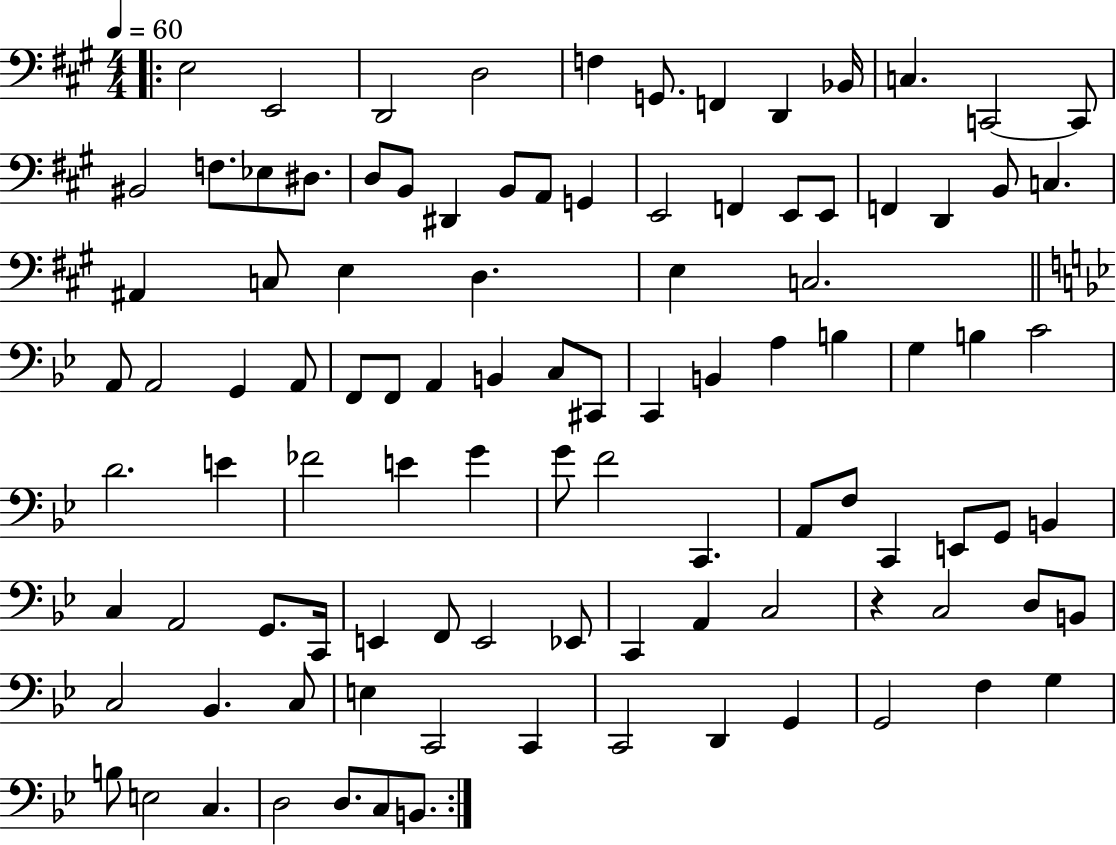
{
  \clef bass
  \numericTimeSignature
  \time 4/4
  \key a \major
  \tempo 4 = 60
  \repeat volta 2 { \bar ".|:" e2 e,2 | d,2 d2 | f4 g,8. f,4 d,4 bes,16 | c4. c,2~ c,8 | \break bis,2 f8. ees8 dis8. | d8 b,8 dis,4 b,8 a,8 g,4 | e,2 f,4 e,8 e,8 | f,4 d,4 b,8 c4. | \break ais,4 c8 e4 d4. | e4 c2. | \bar "||" \break \key bes \major a,8 a,2 g,4 a,8 | f,8 f,8 a,4 b,4 c8 cis,8 | c,4 b,4 a4 b4 | g4 b4 c'2 | \break d'2. e'4 | fes'2 e'4 g'4 | g'8 f'2 c,4. | a,8 f8 c,4 e,8 g,8 b,4 | \break c4 a,2 g,8. c,16 | e,4 f,8 e,2 ees,8 | c,4 a,4 c2 | r4 c2 d8 b,8 | \break c2 bes,4. c8 | e4 c,2 c,4 | c,2 d,4 g,4 | g,2 f4 g4 | \break b8 e2 c4. | d2 d8. c8 b,8. | }
}